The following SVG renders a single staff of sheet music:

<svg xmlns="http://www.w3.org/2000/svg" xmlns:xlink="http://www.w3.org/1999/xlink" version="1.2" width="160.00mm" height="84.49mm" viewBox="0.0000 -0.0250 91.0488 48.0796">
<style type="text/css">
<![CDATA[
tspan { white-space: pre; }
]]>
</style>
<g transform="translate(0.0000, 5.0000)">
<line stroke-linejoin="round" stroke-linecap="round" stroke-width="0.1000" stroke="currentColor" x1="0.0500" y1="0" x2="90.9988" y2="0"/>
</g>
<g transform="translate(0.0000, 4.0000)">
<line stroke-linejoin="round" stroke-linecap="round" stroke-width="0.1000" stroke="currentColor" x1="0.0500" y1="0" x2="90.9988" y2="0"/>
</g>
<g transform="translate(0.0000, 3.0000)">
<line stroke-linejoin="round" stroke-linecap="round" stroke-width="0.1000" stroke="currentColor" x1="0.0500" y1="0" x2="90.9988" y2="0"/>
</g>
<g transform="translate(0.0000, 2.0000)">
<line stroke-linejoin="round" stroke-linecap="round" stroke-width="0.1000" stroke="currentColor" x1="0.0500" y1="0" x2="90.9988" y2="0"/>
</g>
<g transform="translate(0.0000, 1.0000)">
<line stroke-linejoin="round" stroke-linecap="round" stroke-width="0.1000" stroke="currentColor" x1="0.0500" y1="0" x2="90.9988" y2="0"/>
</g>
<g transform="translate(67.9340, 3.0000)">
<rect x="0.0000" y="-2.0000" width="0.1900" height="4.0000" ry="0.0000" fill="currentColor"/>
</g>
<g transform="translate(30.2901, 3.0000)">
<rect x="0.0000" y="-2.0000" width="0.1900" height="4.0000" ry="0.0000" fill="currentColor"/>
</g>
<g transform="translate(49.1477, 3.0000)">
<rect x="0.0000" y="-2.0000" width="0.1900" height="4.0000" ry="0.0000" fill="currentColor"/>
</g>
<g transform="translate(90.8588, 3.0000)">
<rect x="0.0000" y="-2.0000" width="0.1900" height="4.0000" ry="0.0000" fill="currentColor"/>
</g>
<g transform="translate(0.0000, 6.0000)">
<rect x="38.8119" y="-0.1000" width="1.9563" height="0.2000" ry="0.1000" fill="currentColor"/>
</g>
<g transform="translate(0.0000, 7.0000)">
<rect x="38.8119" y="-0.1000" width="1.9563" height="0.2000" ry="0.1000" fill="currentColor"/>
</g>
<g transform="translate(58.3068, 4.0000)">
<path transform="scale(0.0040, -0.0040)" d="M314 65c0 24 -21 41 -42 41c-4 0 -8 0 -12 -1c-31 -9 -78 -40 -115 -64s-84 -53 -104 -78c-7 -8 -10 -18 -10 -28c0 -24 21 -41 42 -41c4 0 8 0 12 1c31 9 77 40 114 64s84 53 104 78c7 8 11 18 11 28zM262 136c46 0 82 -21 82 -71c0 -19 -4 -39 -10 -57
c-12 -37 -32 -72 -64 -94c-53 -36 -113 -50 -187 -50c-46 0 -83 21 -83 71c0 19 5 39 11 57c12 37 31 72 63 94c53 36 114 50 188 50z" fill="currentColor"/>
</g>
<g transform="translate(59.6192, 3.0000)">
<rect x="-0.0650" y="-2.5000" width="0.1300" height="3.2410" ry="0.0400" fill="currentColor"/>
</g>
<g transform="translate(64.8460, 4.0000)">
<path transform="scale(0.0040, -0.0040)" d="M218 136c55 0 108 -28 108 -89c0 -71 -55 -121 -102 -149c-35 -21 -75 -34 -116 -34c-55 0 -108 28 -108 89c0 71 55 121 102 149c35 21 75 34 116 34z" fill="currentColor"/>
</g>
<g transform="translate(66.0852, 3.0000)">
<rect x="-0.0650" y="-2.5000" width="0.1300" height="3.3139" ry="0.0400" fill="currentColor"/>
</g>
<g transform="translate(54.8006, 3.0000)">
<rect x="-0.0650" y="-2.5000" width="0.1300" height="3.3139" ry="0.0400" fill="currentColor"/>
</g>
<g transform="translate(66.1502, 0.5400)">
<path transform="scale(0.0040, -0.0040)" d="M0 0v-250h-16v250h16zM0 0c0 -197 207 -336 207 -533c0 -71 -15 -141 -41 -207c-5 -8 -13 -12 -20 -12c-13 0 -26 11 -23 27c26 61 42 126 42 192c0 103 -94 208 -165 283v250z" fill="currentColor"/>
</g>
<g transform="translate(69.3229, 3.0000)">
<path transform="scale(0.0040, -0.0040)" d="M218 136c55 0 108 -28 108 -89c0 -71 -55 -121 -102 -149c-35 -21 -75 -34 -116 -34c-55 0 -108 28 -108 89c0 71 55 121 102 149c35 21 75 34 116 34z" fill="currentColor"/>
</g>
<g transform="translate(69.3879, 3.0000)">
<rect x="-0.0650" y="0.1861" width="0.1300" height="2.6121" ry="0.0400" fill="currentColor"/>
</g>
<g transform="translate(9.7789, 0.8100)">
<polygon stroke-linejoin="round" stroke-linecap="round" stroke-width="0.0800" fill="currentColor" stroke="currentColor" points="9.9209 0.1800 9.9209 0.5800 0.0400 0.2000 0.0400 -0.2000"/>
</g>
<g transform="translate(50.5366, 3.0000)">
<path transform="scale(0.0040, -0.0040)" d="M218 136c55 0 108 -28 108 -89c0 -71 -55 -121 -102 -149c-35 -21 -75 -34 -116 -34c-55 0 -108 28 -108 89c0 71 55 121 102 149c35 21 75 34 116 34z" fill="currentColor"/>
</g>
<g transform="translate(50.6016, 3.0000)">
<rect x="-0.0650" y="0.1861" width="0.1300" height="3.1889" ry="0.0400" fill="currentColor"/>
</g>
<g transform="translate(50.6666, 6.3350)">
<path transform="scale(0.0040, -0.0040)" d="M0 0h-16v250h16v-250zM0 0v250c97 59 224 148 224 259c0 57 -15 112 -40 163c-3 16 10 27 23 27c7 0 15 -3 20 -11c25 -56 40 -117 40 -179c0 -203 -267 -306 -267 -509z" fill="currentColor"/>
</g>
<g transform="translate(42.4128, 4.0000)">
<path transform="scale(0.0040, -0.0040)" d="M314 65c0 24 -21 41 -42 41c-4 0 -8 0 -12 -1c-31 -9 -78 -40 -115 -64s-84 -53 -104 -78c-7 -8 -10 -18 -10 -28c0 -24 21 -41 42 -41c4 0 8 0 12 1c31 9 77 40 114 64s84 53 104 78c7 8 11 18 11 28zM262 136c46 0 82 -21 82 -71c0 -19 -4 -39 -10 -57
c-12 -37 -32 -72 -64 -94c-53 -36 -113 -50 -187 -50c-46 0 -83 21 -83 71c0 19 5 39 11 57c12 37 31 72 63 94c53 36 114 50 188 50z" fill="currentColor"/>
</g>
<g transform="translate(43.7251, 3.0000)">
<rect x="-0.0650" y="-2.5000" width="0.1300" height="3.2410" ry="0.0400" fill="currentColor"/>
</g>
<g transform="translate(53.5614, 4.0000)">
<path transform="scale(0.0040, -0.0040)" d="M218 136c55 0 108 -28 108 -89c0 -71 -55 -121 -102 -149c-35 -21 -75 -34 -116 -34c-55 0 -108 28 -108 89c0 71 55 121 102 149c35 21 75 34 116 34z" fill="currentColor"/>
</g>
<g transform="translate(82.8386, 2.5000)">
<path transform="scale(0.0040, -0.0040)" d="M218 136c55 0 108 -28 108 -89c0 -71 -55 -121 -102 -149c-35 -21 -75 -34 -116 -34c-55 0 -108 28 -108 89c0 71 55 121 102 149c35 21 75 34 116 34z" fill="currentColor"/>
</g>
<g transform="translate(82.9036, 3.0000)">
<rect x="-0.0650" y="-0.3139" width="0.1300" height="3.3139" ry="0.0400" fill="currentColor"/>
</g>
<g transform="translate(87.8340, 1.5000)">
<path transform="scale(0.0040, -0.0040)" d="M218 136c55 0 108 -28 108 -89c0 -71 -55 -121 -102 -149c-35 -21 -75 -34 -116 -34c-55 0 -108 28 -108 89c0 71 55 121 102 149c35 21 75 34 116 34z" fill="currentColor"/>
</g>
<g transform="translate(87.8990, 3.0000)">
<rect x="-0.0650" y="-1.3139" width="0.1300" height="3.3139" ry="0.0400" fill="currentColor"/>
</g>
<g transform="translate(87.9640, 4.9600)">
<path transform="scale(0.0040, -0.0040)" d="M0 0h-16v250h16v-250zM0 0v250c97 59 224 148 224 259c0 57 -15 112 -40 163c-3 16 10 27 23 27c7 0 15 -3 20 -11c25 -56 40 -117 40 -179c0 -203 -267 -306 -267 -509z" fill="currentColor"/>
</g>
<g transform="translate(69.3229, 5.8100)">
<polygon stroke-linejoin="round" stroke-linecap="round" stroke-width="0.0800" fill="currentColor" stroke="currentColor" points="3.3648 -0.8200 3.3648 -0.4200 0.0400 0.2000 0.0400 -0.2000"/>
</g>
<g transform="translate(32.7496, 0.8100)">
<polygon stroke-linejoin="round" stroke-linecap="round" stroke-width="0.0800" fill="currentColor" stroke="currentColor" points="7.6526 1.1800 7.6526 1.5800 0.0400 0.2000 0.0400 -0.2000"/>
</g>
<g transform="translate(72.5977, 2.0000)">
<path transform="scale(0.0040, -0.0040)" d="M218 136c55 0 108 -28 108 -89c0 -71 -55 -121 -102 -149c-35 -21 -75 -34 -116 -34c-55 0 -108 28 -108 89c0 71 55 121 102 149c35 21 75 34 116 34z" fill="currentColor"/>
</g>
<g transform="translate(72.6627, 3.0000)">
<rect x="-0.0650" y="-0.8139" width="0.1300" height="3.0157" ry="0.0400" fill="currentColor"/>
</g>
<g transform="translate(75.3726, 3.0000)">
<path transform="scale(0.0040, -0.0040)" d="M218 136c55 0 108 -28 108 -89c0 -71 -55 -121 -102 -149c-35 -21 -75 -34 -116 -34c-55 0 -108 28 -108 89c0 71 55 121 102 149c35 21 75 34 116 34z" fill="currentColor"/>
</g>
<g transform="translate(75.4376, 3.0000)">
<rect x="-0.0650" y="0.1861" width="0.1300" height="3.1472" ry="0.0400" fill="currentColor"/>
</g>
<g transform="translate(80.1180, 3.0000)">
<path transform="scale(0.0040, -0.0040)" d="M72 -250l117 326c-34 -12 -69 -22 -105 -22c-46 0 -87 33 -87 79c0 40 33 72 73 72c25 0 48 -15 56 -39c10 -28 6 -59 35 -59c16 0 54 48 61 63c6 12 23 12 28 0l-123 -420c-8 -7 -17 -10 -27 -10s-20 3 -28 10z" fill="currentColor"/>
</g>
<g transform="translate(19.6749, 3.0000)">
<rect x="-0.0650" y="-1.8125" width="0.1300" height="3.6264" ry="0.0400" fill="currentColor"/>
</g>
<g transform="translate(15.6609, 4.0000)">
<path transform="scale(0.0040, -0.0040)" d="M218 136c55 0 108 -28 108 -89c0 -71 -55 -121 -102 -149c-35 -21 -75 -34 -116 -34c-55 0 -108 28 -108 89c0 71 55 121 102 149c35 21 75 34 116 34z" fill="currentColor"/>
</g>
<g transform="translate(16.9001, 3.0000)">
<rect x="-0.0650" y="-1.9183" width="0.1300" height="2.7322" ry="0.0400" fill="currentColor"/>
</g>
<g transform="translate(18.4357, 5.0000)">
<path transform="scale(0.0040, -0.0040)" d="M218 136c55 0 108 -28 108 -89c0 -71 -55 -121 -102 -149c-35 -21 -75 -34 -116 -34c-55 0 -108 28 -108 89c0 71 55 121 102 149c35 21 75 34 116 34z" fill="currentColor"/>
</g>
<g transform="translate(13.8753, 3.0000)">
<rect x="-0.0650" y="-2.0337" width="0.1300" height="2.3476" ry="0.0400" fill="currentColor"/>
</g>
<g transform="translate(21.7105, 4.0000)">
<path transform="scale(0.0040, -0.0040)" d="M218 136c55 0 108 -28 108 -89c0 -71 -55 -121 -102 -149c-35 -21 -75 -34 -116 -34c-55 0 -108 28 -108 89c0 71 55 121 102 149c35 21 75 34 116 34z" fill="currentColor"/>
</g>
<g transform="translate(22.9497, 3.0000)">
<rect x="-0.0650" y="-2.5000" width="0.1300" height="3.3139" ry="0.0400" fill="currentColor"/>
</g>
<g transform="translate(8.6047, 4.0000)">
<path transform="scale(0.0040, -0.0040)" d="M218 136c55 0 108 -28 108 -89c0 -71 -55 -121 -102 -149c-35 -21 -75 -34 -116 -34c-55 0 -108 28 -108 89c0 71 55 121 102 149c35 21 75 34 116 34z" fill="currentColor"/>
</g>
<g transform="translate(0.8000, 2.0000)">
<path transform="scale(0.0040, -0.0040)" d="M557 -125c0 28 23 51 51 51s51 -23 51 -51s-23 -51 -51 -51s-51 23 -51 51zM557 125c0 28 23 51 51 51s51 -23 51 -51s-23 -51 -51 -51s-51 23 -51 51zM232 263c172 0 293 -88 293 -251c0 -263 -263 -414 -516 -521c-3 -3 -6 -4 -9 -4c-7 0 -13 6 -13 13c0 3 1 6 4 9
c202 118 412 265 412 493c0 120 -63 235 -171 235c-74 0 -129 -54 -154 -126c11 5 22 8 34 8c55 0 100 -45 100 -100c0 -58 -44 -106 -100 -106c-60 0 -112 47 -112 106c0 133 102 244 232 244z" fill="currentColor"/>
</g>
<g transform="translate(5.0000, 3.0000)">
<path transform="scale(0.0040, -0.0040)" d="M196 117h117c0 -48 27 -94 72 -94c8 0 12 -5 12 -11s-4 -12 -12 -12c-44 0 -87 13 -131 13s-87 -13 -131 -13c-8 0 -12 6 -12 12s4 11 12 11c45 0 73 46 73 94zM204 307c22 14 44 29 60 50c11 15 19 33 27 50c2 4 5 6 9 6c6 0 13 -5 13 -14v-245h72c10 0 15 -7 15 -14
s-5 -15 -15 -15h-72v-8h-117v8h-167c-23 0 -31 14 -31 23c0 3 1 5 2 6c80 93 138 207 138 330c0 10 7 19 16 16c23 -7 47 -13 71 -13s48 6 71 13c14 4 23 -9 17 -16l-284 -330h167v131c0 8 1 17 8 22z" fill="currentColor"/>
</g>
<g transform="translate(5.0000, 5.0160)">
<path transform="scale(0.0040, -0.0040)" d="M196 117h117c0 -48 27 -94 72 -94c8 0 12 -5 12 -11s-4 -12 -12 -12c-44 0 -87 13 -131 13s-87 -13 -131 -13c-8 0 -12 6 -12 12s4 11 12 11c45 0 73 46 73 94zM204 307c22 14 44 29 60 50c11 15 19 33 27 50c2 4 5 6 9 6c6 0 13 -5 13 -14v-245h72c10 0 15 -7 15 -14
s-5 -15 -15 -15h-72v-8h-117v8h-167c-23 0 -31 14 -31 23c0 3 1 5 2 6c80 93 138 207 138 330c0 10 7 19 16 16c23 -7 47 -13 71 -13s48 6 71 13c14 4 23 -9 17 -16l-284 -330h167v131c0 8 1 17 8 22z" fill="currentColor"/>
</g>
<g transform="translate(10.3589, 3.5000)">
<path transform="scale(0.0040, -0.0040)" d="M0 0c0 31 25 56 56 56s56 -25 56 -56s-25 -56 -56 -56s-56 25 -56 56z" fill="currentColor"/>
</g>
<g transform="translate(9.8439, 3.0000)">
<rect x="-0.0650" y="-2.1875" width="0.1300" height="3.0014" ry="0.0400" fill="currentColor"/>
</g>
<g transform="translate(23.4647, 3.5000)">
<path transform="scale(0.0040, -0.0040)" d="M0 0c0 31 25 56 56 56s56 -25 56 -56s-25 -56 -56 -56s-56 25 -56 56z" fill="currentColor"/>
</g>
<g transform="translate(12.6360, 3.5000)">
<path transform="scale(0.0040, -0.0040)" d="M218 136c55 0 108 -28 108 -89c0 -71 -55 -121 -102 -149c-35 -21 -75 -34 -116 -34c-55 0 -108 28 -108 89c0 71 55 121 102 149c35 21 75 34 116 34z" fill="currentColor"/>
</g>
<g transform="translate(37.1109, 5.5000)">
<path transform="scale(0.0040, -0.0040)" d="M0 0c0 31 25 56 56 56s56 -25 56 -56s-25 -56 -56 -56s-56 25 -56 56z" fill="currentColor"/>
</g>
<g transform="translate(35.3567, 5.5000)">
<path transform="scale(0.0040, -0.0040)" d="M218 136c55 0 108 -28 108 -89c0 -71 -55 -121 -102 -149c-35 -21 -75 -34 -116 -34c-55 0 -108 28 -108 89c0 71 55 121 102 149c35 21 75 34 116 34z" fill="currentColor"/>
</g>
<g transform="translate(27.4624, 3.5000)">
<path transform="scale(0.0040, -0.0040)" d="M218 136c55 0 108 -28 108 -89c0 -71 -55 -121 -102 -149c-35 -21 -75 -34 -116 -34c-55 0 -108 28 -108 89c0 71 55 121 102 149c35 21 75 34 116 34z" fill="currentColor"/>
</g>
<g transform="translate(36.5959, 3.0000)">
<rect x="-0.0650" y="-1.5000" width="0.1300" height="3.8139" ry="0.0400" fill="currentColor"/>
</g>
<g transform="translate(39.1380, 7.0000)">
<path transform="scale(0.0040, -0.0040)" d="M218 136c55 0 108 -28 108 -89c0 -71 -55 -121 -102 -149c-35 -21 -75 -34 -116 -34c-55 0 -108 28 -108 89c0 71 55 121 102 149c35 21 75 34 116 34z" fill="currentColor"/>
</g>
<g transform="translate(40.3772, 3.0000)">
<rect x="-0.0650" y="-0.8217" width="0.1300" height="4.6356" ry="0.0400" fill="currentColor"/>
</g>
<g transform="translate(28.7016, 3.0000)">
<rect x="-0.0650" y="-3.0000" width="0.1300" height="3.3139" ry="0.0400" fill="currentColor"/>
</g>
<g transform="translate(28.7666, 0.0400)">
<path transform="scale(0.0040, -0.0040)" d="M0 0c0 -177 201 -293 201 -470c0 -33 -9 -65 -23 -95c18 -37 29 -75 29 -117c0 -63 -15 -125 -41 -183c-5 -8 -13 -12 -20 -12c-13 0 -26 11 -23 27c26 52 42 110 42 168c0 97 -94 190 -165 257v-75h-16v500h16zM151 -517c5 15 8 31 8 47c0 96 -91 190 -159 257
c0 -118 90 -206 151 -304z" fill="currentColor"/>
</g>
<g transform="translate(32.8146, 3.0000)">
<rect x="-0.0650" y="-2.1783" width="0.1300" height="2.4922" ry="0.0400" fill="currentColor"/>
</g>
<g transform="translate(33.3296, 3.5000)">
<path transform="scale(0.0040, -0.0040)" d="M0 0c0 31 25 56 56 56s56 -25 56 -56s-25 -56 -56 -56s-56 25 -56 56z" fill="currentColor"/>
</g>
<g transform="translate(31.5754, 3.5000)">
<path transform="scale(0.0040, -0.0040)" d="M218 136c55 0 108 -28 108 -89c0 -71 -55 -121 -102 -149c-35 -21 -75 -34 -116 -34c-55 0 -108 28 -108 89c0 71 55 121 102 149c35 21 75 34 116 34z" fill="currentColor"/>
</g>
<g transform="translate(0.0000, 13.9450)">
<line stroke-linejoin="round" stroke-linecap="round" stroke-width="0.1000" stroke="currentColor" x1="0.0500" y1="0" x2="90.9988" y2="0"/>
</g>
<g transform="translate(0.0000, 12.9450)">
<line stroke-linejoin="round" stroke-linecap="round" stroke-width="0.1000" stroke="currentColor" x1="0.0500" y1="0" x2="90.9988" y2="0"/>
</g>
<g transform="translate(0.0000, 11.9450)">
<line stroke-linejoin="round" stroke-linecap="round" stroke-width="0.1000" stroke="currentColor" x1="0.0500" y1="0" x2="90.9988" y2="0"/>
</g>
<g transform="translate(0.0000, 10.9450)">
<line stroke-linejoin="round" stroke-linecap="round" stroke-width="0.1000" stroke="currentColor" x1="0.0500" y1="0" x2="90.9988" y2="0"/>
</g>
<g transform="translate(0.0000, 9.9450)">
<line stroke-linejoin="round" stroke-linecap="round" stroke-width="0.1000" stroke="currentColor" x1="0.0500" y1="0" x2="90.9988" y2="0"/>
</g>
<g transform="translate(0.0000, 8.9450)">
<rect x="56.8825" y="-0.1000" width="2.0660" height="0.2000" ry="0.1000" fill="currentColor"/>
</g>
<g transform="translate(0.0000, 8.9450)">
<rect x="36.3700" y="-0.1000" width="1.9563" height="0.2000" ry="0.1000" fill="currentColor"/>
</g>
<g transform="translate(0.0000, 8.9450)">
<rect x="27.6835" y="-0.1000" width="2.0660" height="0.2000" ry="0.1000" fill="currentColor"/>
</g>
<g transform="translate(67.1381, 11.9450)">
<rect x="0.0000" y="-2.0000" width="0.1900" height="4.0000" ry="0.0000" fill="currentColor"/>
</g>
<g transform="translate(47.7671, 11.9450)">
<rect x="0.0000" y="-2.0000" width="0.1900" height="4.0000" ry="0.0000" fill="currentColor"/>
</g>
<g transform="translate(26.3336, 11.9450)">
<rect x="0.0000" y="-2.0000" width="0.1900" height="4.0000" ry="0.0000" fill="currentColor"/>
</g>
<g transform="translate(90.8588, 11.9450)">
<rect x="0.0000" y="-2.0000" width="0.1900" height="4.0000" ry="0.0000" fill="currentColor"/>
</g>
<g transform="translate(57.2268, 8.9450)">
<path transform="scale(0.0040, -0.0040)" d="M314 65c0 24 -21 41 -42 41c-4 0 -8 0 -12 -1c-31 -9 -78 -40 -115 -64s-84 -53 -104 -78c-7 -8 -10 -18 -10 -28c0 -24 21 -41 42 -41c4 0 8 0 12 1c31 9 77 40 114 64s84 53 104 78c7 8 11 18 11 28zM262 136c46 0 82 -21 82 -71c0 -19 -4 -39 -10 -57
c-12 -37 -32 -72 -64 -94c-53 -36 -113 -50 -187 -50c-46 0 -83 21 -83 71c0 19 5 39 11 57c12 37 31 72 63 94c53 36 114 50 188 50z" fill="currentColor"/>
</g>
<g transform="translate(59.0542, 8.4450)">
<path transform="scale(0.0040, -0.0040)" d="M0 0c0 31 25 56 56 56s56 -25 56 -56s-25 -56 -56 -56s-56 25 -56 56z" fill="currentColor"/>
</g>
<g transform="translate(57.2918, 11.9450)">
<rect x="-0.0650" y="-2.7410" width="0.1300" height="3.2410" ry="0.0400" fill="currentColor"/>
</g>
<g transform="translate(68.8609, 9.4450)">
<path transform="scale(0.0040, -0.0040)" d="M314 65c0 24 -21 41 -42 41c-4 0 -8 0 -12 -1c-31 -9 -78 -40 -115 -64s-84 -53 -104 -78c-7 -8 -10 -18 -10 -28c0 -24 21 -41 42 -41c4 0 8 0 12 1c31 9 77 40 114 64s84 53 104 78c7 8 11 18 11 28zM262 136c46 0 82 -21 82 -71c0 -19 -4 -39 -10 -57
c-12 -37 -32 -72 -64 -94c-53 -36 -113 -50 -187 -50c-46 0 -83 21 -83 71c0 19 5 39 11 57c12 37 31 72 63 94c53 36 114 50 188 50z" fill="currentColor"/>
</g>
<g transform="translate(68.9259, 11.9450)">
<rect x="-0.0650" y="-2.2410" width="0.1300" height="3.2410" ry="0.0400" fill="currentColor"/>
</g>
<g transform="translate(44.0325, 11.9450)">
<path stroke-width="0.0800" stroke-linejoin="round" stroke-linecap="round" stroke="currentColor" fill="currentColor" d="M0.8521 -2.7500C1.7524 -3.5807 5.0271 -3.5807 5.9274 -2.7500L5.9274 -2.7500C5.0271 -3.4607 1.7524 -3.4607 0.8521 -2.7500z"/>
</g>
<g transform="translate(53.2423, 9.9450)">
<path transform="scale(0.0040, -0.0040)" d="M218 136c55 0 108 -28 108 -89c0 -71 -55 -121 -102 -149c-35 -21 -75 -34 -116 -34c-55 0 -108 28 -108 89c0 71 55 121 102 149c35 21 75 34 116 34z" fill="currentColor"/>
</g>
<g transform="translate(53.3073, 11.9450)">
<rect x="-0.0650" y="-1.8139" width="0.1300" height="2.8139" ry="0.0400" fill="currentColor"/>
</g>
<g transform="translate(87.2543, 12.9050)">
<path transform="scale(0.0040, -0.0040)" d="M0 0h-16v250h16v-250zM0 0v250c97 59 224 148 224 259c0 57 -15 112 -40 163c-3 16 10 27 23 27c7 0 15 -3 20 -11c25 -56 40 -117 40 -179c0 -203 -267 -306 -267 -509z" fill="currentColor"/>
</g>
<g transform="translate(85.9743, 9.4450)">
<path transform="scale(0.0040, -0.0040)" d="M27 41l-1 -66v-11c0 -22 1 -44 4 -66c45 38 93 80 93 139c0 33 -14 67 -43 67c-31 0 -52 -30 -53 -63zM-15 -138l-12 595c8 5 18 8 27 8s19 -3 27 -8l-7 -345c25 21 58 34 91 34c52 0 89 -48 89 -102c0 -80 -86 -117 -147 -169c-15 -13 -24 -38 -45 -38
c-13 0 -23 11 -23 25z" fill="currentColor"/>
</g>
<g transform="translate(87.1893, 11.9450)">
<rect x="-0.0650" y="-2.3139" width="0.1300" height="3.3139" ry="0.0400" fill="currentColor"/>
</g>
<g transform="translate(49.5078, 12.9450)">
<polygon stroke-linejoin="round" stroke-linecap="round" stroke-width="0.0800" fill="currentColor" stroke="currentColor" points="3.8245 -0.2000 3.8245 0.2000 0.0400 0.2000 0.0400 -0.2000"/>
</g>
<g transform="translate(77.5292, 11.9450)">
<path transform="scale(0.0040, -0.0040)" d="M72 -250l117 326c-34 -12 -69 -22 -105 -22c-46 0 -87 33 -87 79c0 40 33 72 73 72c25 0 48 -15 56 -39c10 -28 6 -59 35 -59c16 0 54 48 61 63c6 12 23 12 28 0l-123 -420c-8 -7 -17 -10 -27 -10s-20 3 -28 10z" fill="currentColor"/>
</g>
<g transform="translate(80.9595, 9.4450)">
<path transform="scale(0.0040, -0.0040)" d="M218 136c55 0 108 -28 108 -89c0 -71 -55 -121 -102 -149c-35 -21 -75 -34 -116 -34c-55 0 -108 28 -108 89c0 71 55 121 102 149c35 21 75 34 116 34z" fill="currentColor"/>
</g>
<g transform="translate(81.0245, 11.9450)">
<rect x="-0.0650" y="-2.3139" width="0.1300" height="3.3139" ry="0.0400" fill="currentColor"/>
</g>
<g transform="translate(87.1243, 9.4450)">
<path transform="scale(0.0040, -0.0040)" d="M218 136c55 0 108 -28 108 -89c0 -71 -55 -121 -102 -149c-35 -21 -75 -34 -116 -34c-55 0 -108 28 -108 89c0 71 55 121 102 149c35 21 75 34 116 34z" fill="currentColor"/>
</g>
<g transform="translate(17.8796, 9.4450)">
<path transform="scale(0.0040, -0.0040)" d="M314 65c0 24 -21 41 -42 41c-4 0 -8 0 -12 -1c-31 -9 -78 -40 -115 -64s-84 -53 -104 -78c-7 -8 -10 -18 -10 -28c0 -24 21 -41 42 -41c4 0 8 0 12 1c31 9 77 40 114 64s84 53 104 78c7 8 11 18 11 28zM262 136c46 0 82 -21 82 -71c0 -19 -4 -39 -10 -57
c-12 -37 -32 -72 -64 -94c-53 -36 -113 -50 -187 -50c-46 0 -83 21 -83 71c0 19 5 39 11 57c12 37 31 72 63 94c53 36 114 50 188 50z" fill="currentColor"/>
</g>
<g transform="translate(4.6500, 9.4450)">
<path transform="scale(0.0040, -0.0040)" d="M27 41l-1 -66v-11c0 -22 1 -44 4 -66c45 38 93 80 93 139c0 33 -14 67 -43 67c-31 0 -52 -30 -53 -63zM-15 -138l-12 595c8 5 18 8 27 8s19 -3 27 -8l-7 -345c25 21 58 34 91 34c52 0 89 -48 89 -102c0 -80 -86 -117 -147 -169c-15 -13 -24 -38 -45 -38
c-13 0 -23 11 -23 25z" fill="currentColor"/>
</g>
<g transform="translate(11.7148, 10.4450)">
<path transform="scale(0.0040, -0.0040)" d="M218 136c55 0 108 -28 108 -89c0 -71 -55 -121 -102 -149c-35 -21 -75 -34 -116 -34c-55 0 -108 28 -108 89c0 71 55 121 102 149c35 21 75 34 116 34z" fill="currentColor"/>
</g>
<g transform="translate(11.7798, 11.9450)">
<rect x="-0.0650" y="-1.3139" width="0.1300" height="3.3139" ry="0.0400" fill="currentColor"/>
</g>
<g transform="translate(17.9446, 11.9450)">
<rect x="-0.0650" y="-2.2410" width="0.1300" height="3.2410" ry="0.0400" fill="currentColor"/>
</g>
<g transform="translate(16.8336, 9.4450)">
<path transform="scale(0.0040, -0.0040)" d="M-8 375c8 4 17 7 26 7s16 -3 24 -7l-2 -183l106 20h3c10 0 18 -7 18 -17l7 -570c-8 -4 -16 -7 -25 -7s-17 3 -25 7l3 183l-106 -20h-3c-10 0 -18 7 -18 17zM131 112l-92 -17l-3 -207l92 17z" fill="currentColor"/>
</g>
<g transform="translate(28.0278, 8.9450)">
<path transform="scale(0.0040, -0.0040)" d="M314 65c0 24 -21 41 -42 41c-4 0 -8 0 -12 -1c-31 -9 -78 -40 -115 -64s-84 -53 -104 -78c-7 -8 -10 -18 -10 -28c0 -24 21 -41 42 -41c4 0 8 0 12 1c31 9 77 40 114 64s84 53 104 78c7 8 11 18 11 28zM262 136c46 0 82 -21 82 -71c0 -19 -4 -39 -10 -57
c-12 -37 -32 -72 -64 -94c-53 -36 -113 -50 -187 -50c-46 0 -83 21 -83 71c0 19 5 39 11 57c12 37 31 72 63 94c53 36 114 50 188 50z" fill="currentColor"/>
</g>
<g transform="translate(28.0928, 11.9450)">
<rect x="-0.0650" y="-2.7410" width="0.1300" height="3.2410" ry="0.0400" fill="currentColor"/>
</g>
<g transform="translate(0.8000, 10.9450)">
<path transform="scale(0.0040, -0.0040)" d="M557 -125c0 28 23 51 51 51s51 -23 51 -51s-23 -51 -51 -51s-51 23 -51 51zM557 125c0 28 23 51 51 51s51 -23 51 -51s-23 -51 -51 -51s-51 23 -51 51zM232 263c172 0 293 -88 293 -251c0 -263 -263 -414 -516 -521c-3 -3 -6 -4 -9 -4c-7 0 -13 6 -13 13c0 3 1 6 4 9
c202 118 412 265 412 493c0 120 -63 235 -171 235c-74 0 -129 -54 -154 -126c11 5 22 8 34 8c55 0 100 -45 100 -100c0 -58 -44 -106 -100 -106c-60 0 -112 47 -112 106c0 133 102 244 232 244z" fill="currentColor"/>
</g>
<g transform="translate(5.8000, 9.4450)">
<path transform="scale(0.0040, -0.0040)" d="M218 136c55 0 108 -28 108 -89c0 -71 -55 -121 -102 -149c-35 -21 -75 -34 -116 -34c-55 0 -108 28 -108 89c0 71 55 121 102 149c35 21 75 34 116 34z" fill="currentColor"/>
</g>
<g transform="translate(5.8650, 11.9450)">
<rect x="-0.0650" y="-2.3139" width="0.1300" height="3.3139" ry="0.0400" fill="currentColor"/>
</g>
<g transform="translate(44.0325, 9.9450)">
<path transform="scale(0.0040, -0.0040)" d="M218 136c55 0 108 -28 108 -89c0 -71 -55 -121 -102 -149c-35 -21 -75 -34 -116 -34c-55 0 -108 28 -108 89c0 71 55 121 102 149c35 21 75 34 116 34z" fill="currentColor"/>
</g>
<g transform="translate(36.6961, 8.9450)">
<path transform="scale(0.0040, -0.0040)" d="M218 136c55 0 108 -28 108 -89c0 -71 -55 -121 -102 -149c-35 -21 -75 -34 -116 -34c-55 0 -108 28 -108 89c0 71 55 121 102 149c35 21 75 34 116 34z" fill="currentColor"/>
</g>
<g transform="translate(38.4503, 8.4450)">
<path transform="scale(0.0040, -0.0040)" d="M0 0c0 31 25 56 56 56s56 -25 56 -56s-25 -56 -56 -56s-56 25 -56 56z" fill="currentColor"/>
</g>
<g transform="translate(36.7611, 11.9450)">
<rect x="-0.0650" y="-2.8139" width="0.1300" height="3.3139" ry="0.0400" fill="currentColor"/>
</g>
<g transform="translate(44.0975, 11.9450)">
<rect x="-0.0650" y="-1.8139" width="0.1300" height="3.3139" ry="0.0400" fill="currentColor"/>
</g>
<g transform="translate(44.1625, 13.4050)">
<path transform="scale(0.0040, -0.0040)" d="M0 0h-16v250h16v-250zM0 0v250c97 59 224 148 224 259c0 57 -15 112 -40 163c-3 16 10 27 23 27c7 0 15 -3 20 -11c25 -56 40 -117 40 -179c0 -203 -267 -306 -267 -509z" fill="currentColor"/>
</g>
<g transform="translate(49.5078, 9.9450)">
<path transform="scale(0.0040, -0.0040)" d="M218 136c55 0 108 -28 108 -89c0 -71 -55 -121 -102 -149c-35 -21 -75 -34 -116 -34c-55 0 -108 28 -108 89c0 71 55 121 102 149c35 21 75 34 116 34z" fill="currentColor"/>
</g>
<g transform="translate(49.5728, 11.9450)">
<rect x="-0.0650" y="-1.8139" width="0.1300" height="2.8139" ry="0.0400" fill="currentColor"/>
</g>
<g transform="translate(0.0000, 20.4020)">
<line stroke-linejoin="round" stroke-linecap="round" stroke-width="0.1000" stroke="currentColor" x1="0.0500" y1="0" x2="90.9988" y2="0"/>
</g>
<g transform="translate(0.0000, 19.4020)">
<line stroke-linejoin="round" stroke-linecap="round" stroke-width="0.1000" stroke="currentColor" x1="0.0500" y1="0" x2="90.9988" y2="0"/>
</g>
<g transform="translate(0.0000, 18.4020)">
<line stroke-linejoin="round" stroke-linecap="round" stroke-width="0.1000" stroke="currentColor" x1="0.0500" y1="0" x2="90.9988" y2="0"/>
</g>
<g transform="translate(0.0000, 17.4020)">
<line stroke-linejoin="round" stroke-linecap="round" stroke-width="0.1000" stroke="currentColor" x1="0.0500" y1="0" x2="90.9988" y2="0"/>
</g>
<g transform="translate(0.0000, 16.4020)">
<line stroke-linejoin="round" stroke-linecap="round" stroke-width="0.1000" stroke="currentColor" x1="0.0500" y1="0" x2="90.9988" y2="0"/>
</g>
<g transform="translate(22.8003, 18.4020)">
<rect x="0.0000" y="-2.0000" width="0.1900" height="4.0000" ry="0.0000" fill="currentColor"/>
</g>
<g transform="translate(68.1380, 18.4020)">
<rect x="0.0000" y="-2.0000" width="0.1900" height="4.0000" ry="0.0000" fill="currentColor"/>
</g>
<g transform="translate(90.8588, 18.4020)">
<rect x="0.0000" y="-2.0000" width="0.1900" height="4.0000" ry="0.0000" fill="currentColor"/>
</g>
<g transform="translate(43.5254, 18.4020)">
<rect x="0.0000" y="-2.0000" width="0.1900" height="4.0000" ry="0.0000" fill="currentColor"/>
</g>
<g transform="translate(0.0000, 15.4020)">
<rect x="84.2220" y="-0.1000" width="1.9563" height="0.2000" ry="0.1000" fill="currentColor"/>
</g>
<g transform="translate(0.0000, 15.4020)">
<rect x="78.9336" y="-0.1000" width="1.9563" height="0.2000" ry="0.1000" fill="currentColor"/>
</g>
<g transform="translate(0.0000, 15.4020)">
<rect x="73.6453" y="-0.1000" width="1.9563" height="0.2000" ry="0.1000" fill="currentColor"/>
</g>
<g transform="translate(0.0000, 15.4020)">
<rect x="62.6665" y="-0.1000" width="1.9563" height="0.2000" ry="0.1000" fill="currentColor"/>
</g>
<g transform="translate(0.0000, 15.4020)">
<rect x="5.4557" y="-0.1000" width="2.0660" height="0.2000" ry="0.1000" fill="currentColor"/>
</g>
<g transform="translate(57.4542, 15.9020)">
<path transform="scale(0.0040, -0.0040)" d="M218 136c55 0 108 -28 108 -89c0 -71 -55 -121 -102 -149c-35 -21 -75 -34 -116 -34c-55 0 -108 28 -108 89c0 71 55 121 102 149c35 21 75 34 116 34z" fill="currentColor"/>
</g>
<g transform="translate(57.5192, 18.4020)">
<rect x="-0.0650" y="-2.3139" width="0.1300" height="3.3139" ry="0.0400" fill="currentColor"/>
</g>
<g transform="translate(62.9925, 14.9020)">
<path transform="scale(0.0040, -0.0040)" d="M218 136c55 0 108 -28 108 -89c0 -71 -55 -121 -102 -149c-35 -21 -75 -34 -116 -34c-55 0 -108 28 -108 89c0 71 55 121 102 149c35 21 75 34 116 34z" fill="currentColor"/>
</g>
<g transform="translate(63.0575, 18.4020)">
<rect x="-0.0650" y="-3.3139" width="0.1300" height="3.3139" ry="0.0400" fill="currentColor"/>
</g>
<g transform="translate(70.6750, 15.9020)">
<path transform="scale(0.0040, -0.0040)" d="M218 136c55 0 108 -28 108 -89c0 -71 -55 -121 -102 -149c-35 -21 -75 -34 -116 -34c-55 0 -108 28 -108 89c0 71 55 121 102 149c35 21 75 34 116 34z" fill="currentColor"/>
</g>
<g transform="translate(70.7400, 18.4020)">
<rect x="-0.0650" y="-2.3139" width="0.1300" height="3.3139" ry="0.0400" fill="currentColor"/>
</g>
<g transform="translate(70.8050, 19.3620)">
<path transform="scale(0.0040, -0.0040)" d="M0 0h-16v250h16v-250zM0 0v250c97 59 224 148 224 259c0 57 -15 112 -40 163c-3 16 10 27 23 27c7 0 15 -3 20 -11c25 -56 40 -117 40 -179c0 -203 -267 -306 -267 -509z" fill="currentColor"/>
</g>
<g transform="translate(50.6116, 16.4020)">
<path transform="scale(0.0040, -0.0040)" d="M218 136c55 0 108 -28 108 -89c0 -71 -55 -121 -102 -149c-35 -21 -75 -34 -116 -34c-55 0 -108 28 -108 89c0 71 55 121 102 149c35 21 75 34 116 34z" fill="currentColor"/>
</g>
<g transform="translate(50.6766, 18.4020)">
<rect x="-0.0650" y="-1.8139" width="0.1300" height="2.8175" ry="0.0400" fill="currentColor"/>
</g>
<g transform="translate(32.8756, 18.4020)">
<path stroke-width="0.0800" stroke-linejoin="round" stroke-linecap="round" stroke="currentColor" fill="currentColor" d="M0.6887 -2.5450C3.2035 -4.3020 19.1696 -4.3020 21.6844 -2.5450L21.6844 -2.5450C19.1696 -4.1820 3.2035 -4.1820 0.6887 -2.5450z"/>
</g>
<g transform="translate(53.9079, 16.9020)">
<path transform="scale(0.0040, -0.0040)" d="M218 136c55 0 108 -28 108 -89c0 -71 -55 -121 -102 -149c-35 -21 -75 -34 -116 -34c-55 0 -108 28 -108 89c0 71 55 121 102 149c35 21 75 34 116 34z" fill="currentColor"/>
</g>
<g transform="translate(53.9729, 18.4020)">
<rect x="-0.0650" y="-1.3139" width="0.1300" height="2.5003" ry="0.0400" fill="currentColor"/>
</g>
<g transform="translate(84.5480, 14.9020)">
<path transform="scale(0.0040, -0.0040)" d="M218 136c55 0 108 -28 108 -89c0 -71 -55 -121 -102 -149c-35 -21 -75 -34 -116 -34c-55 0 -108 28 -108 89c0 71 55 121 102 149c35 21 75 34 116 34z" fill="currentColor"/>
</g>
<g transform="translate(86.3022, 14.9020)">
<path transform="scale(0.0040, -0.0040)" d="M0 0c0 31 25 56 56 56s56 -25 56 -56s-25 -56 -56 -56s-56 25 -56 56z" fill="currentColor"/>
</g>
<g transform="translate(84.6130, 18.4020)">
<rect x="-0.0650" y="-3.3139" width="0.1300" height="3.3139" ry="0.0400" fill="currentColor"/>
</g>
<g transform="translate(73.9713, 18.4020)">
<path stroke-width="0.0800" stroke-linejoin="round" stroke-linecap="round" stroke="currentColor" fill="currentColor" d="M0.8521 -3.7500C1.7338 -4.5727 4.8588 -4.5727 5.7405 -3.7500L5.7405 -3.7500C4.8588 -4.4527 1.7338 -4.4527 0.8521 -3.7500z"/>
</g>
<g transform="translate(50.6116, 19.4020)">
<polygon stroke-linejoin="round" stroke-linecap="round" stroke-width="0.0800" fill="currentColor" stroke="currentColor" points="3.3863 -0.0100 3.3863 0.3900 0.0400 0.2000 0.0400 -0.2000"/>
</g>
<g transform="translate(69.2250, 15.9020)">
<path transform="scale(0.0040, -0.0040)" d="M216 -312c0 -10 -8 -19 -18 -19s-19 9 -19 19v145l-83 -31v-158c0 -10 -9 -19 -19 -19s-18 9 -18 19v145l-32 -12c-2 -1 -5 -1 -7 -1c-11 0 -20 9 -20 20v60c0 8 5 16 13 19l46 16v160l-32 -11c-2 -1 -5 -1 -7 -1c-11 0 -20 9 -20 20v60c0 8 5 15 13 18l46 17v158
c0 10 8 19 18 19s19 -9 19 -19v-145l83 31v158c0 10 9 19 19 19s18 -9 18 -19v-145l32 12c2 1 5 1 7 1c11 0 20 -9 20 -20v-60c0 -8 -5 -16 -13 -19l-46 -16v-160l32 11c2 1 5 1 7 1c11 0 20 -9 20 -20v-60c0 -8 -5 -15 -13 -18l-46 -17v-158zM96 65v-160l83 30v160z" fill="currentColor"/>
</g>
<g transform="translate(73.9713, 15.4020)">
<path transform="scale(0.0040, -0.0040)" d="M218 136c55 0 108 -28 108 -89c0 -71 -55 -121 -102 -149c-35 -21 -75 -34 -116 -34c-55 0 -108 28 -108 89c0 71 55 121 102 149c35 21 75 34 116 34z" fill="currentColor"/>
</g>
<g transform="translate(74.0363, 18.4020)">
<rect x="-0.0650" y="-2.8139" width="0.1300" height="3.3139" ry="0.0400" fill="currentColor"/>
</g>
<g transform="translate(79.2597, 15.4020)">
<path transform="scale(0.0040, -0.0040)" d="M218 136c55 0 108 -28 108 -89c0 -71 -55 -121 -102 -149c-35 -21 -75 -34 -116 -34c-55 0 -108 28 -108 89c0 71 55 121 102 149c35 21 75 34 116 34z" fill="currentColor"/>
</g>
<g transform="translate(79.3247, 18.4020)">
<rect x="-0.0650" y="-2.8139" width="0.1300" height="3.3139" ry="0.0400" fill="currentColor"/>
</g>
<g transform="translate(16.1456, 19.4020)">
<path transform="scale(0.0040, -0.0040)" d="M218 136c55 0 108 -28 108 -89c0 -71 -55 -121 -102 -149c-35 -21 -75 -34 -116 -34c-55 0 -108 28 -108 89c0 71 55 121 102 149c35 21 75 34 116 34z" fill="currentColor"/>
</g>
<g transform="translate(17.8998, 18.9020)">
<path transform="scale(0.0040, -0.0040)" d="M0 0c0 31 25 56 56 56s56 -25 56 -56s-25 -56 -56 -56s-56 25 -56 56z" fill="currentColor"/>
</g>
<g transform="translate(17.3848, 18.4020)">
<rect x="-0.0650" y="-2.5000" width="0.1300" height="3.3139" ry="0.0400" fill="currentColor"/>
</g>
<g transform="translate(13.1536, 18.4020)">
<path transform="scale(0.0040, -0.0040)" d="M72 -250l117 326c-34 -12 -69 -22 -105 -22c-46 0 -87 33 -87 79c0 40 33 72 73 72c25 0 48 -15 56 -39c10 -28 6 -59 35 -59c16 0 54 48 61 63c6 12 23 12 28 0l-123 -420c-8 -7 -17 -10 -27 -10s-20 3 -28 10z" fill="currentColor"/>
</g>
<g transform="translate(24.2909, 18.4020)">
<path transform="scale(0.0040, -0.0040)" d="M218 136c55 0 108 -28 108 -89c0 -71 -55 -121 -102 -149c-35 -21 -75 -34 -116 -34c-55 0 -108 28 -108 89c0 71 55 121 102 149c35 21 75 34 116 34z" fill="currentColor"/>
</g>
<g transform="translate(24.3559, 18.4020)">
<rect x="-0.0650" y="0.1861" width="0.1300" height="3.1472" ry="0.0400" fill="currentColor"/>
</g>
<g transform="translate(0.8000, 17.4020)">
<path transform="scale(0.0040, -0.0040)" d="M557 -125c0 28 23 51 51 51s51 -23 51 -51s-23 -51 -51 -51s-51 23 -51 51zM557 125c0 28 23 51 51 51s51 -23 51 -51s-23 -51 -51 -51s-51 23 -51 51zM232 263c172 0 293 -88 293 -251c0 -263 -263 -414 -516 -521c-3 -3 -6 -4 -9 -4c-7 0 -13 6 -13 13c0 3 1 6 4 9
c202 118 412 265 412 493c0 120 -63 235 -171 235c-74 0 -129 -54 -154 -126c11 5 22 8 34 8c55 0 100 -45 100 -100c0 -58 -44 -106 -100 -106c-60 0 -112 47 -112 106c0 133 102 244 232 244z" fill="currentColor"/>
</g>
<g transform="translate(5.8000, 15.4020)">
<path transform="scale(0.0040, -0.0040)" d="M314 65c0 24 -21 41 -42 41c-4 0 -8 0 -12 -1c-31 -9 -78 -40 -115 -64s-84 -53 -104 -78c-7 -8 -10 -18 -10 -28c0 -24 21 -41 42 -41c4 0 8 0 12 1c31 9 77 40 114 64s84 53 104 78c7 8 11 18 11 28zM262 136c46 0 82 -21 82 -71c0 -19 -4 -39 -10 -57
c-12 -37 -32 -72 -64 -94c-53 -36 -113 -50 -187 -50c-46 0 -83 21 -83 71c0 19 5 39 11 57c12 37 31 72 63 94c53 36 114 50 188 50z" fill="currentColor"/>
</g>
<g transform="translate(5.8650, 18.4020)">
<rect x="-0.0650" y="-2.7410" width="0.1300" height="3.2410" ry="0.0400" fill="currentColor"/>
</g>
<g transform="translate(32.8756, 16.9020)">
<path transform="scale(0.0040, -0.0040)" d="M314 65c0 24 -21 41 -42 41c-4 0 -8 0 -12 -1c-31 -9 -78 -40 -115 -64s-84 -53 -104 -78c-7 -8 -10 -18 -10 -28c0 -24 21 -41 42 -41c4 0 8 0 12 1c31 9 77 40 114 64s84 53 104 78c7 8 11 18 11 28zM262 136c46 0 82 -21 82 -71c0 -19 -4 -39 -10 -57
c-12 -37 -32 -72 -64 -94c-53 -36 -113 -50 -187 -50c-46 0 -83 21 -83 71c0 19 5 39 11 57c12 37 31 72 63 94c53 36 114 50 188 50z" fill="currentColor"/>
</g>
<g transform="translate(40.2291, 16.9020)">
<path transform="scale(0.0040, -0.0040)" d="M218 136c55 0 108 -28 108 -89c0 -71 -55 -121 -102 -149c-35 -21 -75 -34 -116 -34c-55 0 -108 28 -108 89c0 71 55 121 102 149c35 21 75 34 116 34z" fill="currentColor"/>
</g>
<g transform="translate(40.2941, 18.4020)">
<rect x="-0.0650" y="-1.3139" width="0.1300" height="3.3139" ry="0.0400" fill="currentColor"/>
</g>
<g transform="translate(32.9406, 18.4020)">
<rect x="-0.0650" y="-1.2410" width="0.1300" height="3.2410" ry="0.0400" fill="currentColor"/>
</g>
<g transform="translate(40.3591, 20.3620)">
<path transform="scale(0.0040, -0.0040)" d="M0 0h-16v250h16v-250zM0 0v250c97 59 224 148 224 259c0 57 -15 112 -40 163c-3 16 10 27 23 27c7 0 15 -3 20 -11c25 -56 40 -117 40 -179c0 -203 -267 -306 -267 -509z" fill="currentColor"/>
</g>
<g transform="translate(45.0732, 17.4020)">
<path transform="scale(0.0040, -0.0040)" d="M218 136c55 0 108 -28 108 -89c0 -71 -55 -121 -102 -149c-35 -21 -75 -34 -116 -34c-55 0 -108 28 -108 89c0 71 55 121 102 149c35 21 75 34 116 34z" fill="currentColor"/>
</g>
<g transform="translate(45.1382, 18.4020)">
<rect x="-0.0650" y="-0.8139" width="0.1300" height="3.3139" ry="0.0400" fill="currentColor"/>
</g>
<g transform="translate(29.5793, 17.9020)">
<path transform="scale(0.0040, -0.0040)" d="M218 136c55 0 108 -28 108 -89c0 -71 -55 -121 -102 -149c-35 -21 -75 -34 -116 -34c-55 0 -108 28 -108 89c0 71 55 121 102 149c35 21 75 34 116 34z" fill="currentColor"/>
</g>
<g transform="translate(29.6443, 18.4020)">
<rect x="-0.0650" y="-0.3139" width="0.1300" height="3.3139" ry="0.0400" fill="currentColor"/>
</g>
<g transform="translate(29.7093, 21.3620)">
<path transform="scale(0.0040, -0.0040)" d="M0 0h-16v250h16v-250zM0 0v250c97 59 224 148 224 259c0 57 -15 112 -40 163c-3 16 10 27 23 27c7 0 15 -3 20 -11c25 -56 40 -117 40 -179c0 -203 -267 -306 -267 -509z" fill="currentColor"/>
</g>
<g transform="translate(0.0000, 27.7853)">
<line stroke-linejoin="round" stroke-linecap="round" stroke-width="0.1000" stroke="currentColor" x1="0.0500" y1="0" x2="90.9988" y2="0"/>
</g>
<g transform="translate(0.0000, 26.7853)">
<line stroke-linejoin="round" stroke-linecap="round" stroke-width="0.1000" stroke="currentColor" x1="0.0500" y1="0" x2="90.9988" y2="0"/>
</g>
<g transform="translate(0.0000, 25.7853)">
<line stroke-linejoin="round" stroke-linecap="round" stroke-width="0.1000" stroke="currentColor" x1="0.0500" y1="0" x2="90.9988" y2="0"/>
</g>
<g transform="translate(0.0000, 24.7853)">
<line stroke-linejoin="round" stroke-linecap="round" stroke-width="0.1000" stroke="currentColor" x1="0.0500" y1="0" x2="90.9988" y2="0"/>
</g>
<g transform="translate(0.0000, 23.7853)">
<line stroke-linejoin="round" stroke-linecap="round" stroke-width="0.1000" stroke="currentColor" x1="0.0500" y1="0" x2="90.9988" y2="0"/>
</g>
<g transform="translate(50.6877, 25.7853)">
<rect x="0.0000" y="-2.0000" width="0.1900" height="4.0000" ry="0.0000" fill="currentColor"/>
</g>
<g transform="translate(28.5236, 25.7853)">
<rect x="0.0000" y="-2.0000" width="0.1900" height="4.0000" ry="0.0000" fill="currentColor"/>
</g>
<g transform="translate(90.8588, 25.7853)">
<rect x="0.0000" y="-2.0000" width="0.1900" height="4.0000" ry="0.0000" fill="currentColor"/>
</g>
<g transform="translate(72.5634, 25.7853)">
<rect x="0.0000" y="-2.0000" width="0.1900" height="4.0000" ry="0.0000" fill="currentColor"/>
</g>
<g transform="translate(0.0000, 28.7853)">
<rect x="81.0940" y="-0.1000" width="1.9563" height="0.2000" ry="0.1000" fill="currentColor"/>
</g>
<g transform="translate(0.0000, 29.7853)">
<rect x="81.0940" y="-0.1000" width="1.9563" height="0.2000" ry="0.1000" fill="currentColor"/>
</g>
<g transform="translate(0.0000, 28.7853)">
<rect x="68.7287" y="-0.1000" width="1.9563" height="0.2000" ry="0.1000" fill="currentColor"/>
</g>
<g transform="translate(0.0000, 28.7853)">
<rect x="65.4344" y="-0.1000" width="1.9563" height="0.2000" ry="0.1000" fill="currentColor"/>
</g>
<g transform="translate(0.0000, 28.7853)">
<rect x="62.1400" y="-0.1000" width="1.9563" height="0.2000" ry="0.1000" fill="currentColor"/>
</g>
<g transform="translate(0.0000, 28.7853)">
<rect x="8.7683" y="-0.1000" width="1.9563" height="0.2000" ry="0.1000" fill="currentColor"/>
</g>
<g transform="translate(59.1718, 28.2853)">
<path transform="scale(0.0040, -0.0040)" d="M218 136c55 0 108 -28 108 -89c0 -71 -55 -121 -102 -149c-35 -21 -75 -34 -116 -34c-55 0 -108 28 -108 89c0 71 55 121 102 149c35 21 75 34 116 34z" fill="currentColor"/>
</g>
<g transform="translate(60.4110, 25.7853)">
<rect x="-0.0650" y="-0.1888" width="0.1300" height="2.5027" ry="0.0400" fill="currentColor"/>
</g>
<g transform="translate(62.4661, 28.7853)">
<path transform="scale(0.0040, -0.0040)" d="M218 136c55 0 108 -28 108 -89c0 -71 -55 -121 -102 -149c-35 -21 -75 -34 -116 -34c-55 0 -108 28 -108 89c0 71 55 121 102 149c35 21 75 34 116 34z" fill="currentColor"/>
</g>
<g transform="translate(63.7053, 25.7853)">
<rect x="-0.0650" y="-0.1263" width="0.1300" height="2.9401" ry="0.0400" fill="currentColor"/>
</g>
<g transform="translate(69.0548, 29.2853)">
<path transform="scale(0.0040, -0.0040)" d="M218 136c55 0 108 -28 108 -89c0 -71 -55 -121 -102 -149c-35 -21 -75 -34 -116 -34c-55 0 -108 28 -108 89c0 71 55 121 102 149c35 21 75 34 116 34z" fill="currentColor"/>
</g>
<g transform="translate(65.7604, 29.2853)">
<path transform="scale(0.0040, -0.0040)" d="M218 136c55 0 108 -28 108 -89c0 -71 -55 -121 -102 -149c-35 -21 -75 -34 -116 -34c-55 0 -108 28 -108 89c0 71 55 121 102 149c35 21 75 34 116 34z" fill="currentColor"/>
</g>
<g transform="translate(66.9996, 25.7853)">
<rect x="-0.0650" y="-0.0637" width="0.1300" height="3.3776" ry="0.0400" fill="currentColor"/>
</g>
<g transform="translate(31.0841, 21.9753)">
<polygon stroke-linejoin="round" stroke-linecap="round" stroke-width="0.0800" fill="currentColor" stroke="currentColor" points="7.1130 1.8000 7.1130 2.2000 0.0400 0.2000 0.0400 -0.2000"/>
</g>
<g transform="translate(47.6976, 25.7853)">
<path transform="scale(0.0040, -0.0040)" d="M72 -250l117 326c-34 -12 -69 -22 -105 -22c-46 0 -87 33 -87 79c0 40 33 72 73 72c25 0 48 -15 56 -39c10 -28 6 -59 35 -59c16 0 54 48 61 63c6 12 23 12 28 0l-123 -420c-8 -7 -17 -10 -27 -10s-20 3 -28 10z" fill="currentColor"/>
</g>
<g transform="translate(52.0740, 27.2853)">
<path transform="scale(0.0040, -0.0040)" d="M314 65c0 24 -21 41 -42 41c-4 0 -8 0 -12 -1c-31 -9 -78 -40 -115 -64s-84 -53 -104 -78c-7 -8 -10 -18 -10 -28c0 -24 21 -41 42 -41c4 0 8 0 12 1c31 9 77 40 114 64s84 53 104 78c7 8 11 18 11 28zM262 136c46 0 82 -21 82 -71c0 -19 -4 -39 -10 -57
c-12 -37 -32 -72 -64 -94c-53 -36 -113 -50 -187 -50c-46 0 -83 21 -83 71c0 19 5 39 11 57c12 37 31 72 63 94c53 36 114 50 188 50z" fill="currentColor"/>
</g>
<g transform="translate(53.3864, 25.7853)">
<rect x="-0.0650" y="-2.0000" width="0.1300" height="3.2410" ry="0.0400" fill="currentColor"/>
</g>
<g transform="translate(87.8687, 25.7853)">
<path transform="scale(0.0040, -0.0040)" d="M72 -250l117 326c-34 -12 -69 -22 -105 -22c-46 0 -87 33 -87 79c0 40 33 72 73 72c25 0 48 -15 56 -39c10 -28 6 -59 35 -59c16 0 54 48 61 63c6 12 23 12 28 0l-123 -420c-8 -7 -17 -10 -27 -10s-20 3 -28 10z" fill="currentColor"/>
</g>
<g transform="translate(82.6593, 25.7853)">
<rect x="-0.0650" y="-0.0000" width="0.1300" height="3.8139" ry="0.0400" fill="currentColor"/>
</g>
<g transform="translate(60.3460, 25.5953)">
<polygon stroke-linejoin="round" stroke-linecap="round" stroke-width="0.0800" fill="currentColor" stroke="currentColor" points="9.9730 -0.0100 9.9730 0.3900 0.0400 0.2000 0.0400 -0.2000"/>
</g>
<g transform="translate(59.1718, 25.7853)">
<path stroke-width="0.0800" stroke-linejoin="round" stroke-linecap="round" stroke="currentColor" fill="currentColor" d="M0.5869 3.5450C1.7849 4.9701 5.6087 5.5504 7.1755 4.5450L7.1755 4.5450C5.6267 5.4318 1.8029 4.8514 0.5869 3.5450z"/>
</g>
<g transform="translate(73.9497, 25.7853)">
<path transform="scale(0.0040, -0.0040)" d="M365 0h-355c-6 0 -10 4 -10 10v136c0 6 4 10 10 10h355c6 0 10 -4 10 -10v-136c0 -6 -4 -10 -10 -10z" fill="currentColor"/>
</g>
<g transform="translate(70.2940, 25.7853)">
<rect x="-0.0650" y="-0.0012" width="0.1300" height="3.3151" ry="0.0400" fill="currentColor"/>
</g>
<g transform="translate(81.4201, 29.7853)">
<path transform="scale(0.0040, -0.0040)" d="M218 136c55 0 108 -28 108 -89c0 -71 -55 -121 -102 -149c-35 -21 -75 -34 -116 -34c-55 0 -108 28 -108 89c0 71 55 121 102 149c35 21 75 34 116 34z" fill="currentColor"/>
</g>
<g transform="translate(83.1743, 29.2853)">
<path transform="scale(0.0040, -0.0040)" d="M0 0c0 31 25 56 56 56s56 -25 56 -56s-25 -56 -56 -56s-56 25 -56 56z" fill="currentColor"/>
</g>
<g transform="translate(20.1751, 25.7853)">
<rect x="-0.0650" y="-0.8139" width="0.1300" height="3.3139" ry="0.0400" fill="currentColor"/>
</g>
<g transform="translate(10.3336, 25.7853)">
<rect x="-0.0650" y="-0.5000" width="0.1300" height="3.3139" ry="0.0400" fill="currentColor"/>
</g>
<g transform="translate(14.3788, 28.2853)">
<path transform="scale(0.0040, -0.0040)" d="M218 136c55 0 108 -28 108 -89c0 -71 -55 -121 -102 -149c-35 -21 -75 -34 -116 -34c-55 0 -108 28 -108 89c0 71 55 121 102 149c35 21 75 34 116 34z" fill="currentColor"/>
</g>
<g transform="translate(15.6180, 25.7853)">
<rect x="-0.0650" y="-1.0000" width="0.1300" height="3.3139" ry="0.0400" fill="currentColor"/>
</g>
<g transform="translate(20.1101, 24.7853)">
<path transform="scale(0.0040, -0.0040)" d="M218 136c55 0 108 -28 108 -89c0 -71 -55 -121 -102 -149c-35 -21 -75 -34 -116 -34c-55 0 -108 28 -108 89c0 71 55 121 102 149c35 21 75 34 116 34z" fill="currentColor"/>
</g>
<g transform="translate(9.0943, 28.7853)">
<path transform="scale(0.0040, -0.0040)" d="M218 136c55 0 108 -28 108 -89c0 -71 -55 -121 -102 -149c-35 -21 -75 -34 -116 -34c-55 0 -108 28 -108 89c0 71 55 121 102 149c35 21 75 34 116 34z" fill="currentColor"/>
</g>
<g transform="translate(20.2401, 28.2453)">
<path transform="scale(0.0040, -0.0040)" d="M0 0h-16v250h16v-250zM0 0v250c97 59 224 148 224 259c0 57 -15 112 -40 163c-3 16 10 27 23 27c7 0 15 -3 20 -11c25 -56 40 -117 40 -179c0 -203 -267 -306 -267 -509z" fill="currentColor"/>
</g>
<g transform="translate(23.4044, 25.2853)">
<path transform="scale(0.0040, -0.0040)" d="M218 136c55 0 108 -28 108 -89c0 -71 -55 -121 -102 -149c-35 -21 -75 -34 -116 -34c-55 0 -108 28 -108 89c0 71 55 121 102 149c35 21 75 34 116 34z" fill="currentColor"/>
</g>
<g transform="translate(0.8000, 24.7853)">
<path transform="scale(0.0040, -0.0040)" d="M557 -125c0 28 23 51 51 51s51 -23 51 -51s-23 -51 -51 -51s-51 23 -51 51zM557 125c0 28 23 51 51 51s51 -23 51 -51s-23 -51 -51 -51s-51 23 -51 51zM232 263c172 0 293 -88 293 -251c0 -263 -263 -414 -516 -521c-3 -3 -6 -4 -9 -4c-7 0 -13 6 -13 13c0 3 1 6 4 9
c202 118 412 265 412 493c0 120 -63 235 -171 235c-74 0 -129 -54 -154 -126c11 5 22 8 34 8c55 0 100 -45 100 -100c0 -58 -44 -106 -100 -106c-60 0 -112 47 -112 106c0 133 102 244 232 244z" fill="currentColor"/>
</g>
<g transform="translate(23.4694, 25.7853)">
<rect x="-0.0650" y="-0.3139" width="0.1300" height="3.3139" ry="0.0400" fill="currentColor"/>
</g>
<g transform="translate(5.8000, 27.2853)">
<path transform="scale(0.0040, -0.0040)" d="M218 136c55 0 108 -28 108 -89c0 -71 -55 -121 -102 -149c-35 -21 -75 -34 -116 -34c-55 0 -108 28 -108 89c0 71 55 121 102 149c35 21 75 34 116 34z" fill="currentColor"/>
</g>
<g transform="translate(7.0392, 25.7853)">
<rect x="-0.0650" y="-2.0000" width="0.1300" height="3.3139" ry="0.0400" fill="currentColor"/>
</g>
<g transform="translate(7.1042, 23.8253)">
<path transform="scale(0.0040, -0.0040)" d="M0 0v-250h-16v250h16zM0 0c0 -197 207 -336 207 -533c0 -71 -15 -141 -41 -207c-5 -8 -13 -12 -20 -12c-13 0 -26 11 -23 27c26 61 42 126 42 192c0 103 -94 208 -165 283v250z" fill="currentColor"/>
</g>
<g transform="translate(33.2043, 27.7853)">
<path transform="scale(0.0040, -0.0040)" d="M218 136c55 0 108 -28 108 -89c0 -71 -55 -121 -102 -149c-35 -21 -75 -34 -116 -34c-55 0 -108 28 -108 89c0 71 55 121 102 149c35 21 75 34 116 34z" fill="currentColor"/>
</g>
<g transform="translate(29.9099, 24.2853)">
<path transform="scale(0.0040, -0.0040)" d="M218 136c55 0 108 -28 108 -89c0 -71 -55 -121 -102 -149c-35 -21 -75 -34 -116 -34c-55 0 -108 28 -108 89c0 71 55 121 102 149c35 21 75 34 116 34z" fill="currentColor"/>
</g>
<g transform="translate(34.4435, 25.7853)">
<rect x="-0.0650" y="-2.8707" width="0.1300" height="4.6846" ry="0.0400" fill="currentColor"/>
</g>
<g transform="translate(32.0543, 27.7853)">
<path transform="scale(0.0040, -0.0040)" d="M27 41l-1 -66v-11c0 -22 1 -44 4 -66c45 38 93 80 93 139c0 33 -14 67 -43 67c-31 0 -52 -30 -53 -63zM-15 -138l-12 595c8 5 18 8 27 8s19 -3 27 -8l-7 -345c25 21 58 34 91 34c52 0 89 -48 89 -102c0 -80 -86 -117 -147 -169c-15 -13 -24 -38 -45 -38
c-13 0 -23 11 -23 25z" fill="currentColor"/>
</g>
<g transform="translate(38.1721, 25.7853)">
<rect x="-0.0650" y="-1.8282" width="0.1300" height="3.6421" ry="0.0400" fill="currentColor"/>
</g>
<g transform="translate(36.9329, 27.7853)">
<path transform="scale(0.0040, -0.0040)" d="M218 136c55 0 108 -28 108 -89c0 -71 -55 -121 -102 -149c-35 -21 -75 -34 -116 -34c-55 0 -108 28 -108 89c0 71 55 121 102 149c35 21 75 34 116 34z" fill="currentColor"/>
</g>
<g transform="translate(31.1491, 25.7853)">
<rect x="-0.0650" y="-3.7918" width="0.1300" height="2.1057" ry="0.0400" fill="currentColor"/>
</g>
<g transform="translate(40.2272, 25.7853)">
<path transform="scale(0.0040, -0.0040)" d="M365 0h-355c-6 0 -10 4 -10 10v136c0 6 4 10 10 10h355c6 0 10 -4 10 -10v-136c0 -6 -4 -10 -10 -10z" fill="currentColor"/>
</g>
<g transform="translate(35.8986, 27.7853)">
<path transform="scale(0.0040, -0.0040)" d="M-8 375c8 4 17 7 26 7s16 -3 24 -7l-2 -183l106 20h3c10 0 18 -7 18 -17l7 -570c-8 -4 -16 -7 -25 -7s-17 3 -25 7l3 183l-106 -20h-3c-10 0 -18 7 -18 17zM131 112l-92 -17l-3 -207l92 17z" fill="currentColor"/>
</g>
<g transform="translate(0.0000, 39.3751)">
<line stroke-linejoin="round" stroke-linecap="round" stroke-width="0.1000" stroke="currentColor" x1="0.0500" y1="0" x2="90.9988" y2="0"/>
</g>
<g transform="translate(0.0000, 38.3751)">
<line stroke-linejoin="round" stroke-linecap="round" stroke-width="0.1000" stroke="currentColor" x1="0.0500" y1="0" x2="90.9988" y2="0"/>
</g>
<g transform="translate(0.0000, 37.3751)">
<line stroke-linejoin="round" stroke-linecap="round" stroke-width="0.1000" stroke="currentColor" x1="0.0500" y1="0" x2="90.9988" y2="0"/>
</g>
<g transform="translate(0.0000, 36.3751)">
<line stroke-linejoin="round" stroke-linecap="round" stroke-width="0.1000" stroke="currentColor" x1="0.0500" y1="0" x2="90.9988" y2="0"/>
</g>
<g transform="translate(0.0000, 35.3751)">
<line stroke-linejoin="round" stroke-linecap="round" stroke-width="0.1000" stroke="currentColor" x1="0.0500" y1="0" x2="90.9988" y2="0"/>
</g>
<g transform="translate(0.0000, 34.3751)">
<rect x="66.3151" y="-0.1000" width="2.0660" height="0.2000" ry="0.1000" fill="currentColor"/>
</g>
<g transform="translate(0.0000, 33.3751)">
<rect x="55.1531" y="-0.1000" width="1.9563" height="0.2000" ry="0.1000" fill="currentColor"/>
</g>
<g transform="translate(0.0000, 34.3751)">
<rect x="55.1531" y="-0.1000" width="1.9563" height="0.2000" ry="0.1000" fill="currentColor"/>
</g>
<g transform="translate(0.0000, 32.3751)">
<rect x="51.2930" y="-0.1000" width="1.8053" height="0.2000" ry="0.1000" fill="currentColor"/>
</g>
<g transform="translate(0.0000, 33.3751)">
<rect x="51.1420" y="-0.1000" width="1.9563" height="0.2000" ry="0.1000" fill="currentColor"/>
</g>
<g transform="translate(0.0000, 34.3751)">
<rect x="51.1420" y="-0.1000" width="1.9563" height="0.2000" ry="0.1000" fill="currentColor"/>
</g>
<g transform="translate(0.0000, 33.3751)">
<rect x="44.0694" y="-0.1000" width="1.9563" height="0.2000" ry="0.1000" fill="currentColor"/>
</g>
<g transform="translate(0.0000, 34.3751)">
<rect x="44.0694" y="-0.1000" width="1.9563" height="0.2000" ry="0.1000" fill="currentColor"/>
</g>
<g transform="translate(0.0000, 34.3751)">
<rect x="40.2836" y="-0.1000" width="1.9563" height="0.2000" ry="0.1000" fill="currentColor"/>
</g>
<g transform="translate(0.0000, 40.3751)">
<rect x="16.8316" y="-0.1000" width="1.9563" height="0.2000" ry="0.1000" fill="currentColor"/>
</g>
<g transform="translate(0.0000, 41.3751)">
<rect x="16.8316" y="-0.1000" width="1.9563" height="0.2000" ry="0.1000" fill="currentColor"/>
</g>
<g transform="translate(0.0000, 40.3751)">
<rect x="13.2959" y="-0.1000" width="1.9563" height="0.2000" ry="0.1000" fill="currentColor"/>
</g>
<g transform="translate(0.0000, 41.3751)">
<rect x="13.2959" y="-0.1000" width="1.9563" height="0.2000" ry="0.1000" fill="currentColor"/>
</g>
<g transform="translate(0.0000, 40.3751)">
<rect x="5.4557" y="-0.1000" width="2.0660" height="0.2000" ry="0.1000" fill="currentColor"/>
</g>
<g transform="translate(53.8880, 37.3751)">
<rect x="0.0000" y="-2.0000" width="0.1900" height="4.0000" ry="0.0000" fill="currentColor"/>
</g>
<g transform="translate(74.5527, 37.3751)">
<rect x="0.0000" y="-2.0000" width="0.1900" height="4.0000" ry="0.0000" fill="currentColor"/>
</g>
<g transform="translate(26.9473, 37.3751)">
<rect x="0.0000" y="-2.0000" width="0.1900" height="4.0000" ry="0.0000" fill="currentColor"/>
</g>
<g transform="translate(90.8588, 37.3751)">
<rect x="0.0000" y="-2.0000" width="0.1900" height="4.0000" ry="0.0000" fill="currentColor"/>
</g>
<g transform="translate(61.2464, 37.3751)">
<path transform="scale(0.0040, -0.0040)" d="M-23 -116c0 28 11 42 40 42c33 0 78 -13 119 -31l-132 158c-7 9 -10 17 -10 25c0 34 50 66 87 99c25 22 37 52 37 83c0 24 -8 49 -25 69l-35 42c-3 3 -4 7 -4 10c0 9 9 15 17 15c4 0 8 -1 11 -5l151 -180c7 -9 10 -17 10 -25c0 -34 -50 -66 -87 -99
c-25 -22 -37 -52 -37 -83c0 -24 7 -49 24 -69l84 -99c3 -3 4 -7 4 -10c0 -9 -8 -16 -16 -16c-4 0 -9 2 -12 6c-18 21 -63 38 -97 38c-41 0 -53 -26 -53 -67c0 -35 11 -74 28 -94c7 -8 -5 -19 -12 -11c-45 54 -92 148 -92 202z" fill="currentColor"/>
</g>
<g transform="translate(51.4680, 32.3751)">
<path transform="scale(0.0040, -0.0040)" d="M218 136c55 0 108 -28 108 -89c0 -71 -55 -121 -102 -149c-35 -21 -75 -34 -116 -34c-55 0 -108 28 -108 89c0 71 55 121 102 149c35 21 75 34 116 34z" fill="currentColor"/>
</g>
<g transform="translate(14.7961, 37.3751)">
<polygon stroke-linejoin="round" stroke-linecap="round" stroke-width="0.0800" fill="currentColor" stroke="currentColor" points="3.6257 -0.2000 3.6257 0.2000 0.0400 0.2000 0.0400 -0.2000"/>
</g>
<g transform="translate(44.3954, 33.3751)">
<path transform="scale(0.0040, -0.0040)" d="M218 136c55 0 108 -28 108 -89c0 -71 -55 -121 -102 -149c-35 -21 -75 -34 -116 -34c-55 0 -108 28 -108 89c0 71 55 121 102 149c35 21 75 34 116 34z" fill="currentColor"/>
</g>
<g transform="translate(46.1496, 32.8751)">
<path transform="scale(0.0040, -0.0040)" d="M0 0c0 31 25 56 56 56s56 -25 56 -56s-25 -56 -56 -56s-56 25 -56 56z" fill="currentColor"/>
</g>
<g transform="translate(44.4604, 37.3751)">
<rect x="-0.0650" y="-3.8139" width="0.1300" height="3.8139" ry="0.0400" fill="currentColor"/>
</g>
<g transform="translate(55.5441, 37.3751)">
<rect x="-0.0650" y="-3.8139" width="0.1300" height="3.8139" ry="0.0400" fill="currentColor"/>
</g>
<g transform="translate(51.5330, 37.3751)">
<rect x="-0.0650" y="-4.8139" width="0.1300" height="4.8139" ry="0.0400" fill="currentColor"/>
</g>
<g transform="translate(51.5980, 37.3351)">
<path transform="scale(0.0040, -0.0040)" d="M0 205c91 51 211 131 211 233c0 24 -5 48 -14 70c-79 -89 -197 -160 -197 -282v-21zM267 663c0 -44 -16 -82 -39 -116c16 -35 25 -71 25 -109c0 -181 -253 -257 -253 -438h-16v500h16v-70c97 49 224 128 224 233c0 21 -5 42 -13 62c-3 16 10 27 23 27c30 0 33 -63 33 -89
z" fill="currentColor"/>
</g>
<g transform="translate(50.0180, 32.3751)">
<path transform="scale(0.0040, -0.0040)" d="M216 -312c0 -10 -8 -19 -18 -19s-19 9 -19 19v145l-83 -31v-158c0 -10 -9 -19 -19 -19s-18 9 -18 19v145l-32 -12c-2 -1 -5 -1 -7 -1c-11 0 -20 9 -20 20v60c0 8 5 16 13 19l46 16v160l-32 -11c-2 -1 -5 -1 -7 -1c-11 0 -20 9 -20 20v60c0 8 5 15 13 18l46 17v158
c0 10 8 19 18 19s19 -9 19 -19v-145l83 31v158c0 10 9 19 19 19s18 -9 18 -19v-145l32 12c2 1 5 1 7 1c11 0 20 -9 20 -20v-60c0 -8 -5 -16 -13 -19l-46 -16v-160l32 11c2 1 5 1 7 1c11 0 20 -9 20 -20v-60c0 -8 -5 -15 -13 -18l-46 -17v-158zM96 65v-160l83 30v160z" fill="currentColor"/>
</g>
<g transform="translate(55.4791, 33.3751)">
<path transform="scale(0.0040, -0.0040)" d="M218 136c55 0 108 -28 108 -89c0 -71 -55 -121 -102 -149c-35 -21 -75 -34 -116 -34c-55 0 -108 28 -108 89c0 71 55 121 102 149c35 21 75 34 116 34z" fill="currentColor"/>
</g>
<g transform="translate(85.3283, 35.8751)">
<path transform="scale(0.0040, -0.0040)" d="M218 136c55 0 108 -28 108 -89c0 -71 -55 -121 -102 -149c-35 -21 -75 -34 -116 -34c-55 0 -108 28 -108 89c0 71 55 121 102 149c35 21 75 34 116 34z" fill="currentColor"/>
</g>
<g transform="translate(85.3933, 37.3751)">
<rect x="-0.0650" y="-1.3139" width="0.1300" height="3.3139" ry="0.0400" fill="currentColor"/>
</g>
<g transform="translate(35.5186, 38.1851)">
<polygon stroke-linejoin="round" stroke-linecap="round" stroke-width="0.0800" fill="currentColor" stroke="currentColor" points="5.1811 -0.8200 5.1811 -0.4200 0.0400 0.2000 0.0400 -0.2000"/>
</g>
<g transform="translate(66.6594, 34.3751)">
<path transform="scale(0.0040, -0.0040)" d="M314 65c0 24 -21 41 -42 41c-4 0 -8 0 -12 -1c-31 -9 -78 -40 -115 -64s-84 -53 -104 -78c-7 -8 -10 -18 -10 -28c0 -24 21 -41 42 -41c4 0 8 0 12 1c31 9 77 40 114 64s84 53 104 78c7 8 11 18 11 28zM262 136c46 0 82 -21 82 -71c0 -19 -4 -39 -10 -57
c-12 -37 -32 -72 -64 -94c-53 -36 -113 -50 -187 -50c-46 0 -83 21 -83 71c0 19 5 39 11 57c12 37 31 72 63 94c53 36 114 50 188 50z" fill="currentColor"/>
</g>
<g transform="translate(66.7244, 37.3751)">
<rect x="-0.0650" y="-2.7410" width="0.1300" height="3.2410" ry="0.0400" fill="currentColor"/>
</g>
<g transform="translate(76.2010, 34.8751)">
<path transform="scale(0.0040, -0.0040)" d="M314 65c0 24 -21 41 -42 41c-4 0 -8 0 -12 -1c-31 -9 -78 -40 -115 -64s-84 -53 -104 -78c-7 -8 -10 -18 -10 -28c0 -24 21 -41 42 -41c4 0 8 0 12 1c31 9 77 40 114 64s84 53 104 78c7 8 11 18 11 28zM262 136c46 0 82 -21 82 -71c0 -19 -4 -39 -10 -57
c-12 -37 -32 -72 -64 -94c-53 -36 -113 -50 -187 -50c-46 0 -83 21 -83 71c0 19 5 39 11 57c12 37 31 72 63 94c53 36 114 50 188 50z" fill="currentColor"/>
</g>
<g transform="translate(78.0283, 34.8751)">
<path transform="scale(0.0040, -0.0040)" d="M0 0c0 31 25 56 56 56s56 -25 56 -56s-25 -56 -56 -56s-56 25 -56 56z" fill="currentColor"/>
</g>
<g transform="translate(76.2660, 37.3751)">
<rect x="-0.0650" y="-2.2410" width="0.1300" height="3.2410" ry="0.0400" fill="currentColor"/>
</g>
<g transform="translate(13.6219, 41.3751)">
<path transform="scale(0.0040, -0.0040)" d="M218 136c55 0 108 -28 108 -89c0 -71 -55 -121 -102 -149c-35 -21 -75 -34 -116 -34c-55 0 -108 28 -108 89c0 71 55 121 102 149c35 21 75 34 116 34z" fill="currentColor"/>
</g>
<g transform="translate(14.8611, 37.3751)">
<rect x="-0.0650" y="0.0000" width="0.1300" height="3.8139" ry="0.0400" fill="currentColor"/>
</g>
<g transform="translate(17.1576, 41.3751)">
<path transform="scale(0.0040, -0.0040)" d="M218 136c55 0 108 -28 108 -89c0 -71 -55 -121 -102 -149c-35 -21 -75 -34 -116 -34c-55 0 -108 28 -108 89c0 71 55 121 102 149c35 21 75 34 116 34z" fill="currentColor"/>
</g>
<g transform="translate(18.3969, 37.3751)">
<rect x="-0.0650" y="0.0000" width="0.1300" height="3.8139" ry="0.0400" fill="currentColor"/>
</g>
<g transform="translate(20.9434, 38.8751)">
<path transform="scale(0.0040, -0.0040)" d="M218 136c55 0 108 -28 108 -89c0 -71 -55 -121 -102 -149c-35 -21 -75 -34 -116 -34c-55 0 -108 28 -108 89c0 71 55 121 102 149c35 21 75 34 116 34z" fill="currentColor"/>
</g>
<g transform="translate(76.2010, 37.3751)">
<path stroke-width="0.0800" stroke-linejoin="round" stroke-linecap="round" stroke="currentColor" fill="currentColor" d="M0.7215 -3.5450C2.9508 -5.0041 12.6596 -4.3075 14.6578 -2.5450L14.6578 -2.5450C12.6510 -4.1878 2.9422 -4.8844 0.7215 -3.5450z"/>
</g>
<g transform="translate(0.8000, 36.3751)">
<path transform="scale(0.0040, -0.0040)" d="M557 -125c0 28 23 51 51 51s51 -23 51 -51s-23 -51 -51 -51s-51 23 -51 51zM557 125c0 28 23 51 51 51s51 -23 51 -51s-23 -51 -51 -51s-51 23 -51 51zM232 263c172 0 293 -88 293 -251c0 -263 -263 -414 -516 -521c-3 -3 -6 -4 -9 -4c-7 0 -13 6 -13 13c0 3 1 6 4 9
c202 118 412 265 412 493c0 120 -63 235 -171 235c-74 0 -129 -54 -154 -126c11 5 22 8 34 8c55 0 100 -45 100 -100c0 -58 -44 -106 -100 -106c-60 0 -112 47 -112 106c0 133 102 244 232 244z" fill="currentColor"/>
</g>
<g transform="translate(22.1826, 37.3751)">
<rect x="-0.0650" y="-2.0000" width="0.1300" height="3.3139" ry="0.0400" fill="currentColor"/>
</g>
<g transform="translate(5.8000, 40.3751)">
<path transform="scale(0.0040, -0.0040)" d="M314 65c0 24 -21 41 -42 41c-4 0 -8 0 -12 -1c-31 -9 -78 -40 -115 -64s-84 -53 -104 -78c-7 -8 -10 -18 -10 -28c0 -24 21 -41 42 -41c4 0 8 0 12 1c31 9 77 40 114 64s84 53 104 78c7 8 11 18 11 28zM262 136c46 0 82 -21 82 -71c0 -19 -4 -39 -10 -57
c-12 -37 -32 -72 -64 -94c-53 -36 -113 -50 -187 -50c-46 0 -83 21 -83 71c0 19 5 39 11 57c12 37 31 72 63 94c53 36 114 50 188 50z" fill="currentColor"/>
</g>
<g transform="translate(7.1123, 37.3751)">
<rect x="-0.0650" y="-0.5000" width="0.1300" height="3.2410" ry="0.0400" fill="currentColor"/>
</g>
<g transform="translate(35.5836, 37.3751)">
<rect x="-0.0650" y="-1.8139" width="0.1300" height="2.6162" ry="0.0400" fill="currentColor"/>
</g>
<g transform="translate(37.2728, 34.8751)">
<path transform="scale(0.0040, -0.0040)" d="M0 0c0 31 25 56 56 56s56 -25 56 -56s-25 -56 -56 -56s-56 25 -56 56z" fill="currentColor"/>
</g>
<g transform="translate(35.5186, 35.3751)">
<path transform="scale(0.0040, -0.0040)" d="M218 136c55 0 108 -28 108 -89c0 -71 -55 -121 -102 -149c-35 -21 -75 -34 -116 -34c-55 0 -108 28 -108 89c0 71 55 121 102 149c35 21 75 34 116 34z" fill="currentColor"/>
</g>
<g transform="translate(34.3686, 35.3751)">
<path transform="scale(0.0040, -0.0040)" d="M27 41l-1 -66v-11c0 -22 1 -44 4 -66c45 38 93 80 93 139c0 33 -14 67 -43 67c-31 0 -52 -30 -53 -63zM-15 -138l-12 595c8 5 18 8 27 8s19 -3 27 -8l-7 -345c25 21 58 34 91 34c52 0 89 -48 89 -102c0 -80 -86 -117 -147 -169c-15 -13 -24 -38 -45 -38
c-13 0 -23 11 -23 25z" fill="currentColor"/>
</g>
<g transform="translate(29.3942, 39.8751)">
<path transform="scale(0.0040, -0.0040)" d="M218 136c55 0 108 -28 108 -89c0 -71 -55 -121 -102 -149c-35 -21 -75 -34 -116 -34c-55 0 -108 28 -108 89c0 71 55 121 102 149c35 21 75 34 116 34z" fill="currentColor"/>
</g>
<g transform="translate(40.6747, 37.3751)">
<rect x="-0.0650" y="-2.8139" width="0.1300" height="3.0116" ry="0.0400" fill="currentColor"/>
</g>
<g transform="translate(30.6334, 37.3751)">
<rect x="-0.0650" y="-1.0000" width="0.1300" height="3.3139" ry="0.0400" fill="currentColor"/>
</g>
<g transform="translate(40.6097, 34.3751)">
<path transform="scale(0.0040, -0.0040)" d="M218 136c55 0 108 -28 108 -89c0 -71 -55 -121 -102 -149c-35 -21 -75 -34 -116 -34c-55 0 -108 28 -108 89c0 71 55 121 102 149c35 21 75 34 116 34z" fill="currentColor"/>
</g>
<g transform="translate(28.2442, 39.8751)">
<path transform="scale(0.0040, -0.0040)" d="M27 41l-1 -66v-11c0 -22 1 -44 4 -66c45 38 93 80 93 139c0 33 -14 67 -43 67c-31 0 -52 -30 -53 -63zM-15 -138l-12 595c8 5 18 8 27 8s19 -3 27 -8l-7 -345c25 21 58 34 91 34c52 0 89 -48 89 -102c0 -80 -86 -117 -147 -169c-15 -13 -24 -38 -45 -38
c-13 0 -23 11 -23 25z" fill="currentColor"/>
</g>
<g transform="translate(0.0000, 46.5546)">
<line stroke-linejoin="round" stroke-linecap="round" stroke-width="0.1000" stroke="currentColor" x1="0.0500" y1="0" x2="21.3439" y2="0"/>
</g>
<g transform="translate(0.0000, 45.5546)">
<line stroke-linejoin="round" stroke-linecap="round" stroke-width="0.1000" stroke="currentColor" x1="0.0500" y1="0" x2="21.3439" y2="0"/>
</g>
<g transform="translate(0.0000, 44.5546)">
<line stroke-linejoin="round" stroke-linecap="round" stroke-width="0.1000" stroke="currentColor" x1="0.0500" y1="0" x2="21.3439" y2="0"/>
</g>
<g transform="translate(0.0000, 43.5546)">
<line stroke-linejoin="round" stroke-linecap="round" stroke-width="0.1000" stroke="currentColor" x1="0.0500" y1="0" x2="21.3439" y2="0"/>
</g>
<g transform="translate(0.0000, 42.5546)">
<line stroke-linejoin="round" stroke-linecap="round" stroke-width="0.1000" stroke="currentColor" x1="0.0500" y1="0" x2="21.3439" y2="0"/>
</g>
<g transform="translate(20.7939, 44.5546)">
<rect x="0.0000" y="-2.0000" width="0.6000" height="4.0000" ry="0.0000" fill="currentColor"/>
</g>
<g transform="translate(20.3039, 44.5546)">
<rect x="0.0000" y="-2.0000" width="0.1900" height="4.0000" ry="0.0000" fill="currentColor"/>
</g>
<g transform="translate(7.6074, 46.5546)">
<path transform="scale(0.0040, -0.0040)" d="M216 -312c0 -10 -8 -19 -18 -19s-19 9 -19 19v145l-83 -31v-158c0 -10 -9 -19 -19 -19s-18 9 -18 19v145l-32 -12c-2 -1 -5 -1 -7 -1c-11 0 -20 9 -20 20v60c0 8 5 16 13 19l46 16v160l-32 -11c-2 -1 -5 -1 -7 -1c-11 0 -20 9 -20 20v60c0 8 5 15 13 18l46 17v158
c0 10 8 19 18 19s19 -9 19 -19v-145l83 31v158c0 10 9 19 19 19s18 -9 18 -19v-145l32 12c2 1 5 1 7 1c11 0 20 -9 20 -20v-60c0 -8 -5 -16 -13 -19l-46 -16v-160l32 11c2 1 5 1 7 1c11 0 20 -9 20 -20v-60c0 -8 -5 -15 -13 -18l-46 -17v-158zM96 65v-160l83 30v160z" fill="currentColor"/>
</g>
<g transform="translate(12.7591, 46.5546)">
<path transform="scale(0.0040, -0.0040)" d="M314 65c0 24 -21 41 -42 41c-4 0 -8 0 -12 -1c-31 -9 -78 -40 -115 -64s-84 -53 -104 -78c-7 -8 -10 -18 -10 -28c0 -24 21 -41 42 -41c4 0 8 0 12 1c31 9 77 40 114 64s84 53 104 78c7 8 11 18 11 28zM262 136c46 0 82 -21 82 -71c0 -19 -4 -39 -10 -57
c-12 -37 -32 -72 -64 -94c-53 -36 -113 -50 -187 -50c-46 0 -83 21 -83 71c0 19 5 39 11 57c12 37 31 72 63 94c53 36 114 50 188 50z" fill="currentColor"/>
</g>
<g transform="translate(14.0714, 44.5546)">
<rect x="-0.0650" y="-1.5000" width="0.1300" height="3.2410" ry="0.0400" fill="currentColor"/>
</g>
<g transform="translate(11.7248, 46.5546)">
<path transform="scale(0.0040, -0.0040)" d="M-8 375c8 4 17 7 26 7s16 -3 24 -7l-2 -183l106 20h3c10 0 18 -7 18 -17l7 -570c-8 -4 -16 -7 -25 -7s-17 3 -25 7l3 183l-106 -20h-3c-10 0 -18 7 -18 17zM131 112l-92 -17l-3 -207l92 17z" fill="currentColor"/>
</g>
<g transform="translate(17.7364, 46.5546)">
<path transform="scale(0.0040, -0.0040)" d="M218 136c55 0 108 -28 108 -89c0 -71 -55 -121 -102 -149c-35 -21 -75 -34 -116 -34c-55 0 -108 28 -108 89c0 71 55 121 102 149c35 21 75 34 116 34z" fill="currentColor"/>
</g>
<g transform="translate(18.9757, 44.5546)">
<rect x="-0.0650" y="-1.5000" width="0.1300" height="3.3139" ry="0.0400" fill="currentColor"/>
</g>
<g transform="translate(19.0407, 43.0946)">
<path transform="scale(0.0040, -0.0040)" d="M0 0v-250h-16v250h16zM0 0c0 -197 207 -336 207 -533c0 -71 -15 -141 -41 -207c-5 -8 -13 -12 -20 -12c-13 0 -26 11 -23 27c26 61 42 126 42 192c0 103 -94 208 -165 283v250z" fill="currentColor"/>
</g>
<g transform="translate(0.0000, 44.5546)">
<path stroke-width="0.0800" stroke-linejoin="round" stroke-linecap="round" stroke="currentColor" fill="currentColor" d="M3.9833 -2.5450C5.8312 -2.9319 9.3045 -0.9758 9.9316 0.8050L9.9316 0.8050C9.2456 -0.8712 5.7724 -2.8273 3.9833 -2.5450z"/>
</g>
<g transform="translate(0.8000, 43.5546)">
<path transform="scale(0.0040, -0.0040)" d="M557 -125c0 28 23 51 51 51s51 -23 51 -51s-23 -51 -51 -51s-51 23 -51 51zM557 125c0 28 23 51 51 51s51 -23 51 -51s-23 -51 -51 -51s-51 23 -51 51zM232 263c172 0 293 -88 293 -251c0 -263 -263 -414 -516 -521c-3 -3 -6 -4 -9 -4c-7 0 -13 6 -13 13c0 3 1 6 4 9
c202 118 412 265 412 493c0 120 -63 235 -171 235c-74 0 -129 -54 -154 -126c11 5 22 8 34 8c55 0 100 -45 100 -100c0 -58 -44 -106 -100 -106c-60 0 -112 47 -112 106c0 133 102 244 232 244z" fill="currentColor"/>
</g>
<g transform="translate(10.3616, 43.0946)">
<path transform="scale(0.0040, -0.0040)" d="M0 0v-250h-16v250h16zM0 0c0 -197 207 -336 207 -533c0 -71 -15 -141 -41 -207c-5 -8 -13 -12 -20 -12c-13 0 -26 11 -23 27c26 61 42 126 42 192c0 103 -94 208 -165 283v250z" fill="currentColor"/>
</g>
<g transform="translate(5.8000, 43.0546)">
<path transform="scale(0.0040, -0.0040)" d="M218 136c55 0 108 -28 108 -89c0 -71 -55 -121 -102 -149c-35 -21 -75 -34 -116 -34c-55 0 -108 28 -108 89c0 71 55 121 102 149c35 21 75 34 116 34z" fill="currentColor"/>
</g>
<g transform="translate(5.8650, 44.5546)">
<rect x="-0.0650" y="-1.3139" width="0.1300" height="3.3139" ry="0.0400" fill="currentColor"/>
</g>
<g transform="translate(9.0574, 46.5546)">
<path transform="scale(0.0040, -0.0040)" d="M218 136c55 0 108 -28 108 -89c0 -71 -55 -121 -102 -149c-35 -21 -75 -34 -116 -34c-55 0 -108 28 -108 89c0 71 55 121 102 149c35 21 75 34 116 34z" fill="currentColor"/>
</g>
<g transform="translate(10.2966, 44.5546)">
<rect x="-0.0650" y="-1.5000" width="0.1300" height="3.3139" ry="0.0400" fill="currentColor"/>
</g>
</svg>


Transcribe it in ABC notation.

X:1
T:
M:4/4
L:1/8
K:C clef=bass
B,,3/2 C, B,, G,, B,,3 C,/2 | C,3/2 F,,3/2 C,, B,,4 | D, B,,2 B,,4 B,, | D, F, D,2 z E,2 G, |
_B,2 G,2 =B,4 | C4 C3 A,- | A, A, C6 | B,4 z B,2 _B, |
C4 z B,,3 | D,2 E, (G,4 G, | F,2 A, G,) B,2 D2 | ^B, C2- C2 D3 |
A,, E,,2 F,,2 F, E,2 | G, _G,, =G,, z4 z | A,,4 (F,, E,, D,,) D,, | z4 C,,3 z |
E,,4 C,, C,, A,,2 | _F,,2 _A,3/2 C E3 ^G/2 | E2 z2 C4 | (B,6 G,2 |
G,2 ^G,,) =G,,4 =G,, |]